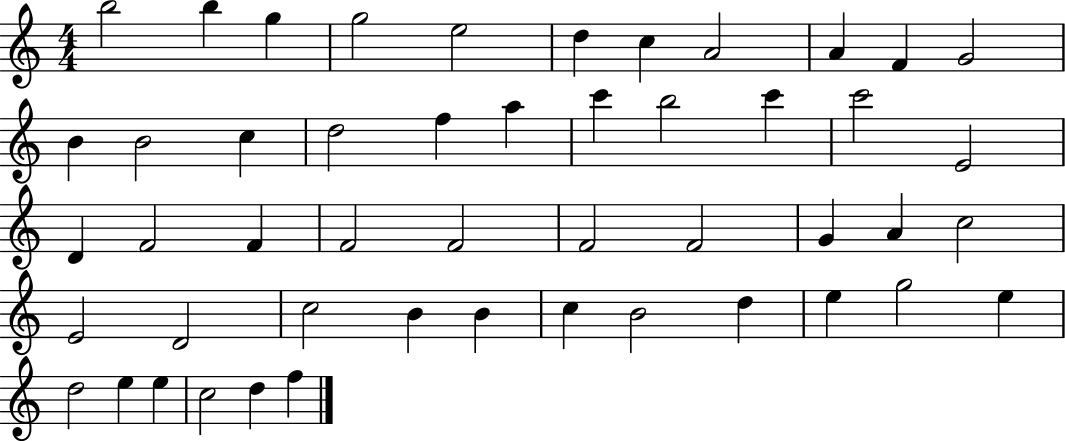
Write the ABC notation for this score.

X:1
T:
M:4/4
L:1/8
K:C
b4 b2 g2 | g4 e4 | d2 c2 A4 | A2 F2 G4 |
B2 B4 c2 | d4 f2 a2 | c'2 b4 c'2 | c'4 E4 |
D2 F4 F2 | F4 F4 | F4 F4 | G2 A2 c4 |
E4 D4 | c4 B2 B2 | c2 B4 d2 | e2 g4 e2 |
d4 e2 e2 | c4 d2 f2 |]